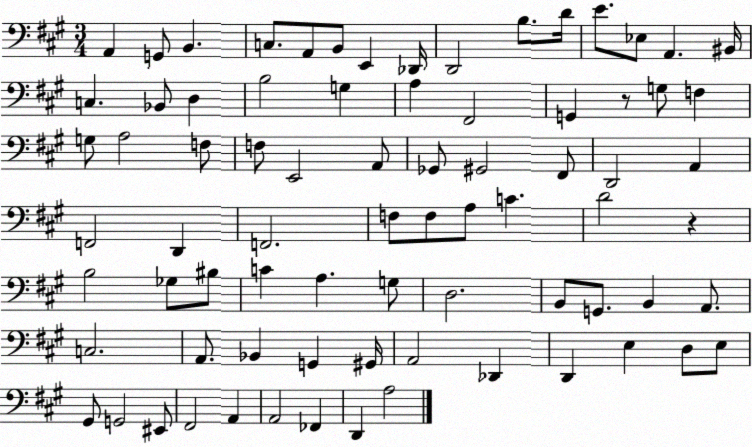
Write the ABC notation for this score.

X:1
T:
M:3/4
L:1/8
K:A clef=bass
A,,2 =G,, B,,3 | =C,3/2 A,, B,, E,,2 _D,,/2 | D,,4 B,3/2 D/2 | E3/2 _E, A,,3 ^B,,/2 |
=C,3 _B,, D,2 | B,4 =G,2 | A,2 F,,4 | =G,,2 z =G, =F,2 |
=G, A,4 =F, | =F, E,,4 A,, | _G,, ^G,,4 F,, | D,,4 A,,2 |
=F,,4 D,,2 | =F,,6 | =F, =F, A, =C3 | D4 z2 |
B,4 _G, ^B, | =C2 A,3 =G, | D,6 | B,, =G,,3/2 B,,2 A,,3/2 |
=C,6 | A,,3/2 _B,,2 =G,,2 ^G,,/2 | A,,4 _D,,2 | D,,2 E,2 D, E, |
G,, =G,,4 ^E,, | F,,4 A,,2 | A,,4 _F,,2 | D,,2 A,4 |]